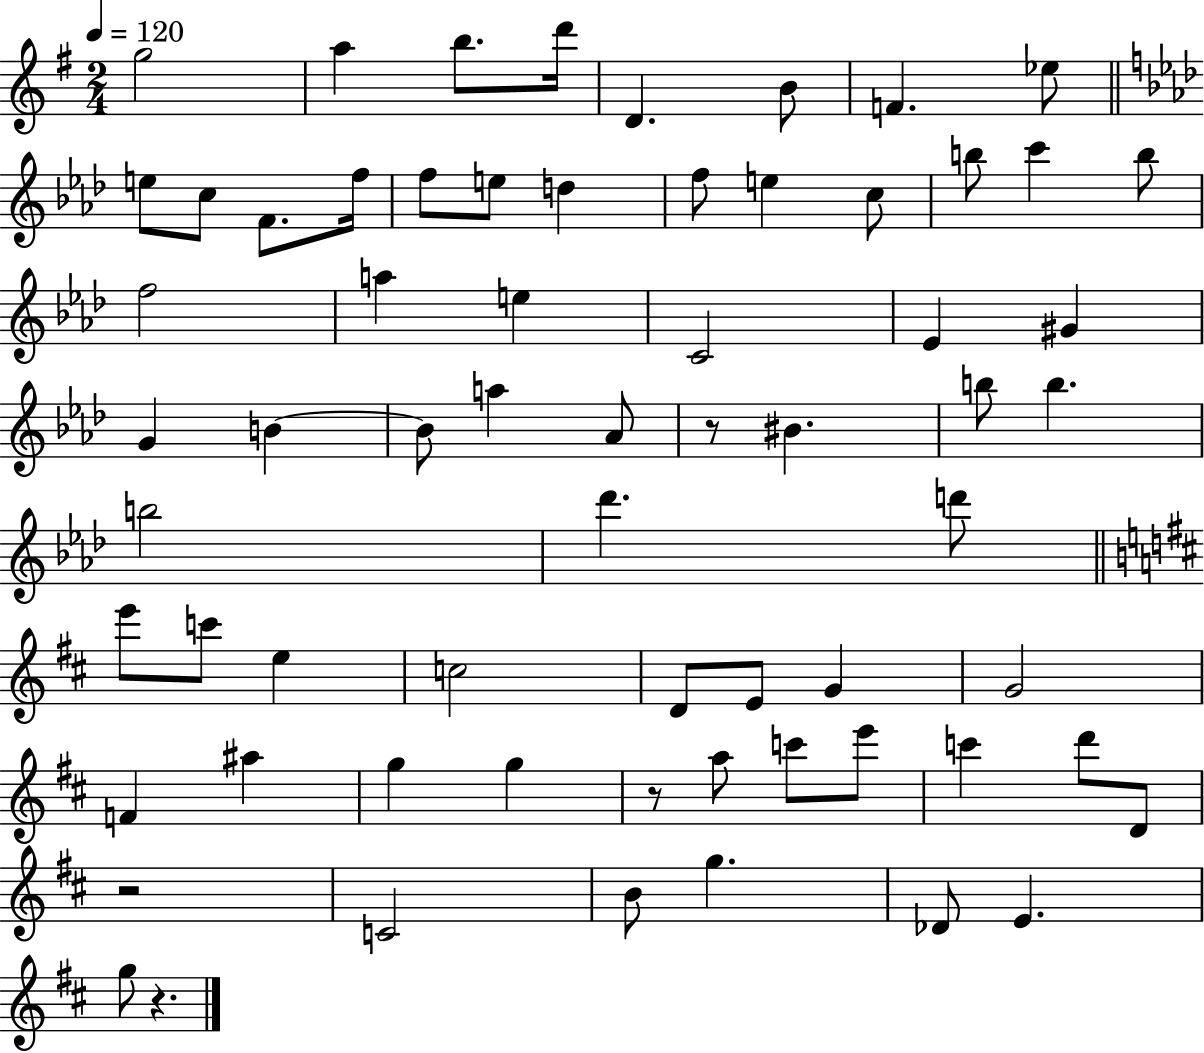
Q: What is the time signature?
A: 2/4